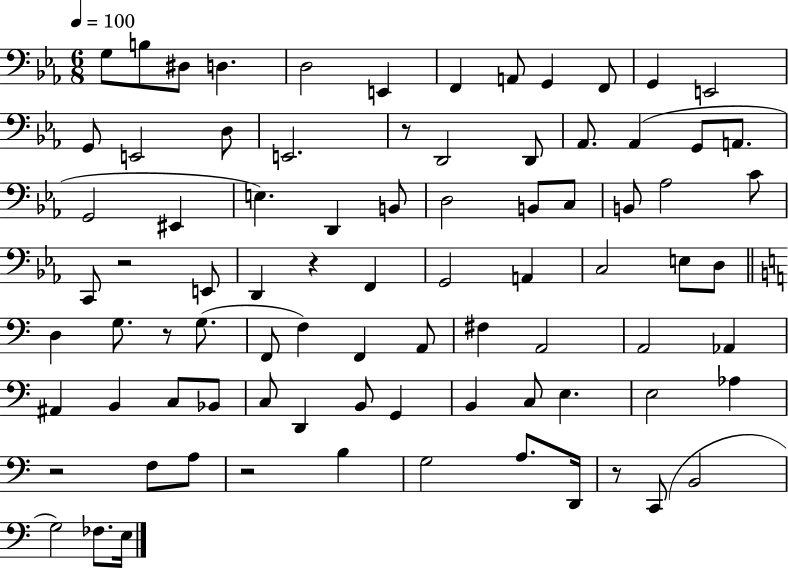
{
  \clef bass
  \numericTimeSignature
  \time 6/8
  \key ees \major
  \tempo 4 = 100
  g8 b8 dis8 d4. | d2 e,4 | f,4 a,8 g,4 f,8 | g,4 e,2 | \break g,8 e,2 d8 | e,2. | r8 d,2 d,8 | aes,8. aes,4( g,8 a,8. | \break g,2 eis,4 | e4.) d,4 b,8 | d2 b,8 c8 | b,8 aes2 c'8 | \break c,8 r2 e,8 | d,4 r4 f,4 | g,2 a,4 | c2 e8 d8 | \break \bar "||" \break \key c \major d4 g8. r8 g8.( | f,8 f4) f,4 a,8 | fis4 a,2 | a,2 aes,4 | \break ais,4 b,4 c8 bes,8 | c8 d,4 b,8 g,4 | b,4 c8 e4. | e2 aes4 | \break r2 f8 a8 | r2 b4 | g2 a8. d,16 | r8 c,8( b,2 | \break g2) fes8. e16 | \bar "|."
}